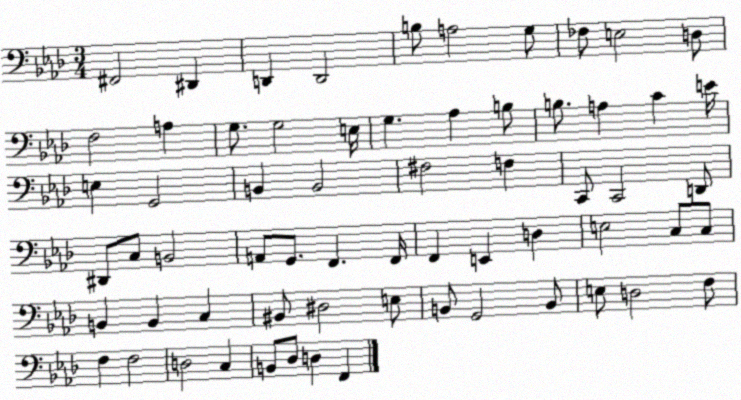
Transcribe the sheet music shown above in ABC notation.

X:1
T:
M:3/4
L:1/8
K:Ab clef=bass
^F,,4 ^D,,2 | =D,,2 =D,,4 | =B, =A,4 G, | _F, =E,4 =D, |
F,4 =A,2 | G,3/2 G,4 =E,/2 | G,3 A,2 =B, | =B,3/2 =A,2 C2 =E/2 |
=E,2 G,,4 | =B,,2 =B,,4 | ^F,4 =F,2 | C,, C,,4 =D,, |
^D,, C, =B,,4 | =A,, G,,3/2 F,,3 F,,/2 | F,,2 =E,,2 =D,2 | =E,4 C, C, |
=B,,2 =B,,2 C,2 | ^B,, ^D,4 =E, | =B,, G,,4 =B,, | =E, =D,4 F, |
F,2 F,4 | =D,4 C,2 | =B,, D, =D,2 F,,2 |]